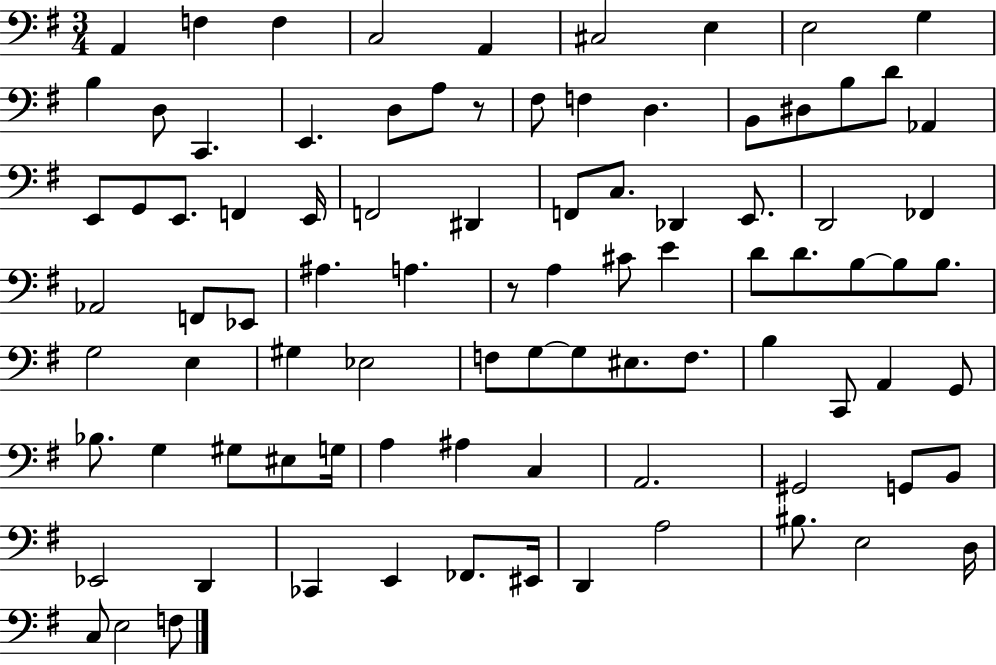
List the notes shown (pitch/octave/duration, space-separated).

A2/q F3/q F3/q C3/h A2/q C#3/h E3/q E3/h G3/q B3/q D3/e C2/q. E2/q. D3/e A3/e R/e F#3/e F3/q D3/q. B2/e D#3/e B3/e D4/e Ab2/q E2/e G2/e E2/e. F2/q E2/s F2/h D#2/q F2/e C3/e. Db2/q E2/e. D2/h Fb2/q Ab2/h F2/e Eb2/e A#3/q. A3/q. R/e A3/q C#4/e E4/q D4/e D4/e. B3/e B3/e B3/e. G3/h E3/q G#3/q Eb3/h F3/e G3/e G3/e E#3/e. F3/e. B3/q C2/e A2/q G2/e Bb3/e. G3/q G#3/e E#3/e G3/s A3/q A#3/q C3/q A2/h. G#2/h G2/e B2/e Eb2/h D2/q Cb2/q E2/q Fb2/e. E#2/s D2/q A3/h B#3/e. E3/h D3/s C3/e E3/h F3/e